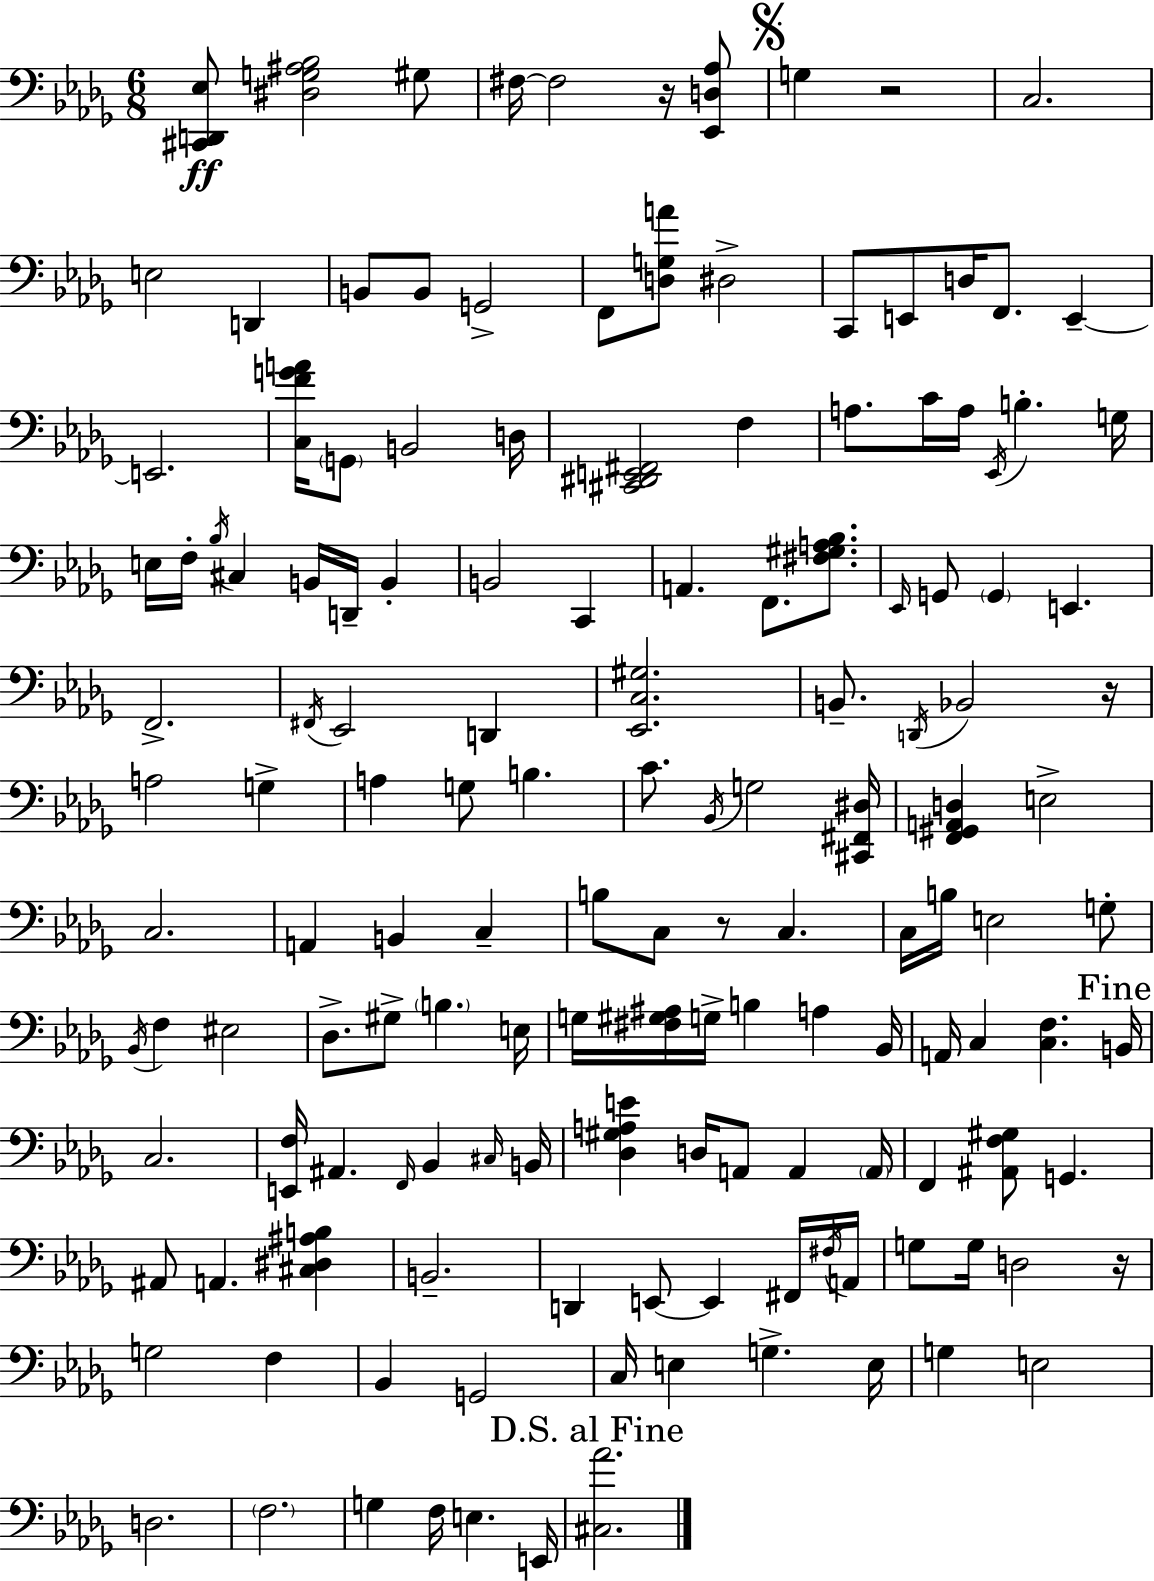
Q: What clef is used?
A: bass